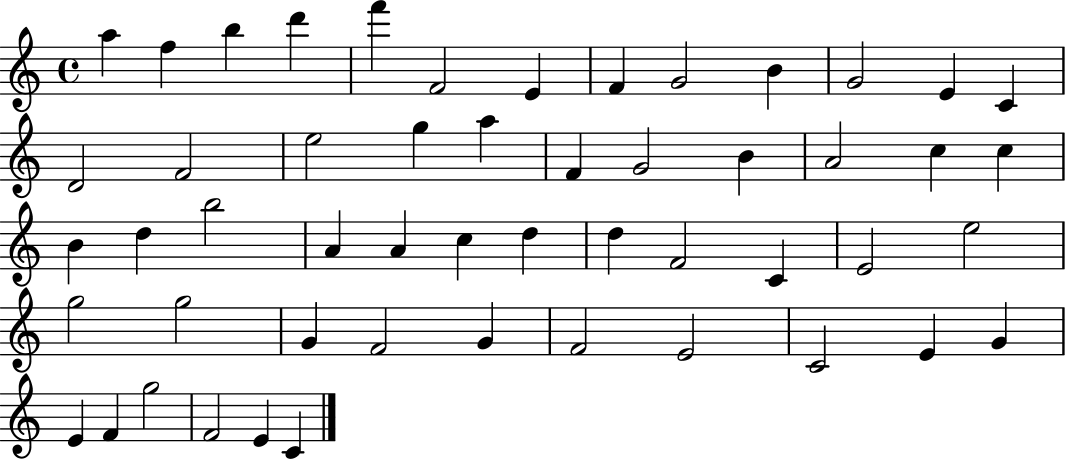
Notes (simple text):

A5/q F5/q B5/q D6/q F6/q F4/h E4/q F4/q G4/h B4/q G4/h E4/q C4/q D4/h F4/h E5/h G5/q A5/q F4/q G4/h B4/q A4/h C5/q C5/q B4/q D5/q B5/h A4/q A4/q C5/q D5/q D5/q F4/h C4/q E4/h E5/h G5/h G5/h G4/q F4/h G4/q F4/h E4/h C4/h E4/q G4/q E4/q F4/q G5/h F4/h E4/q C4/q